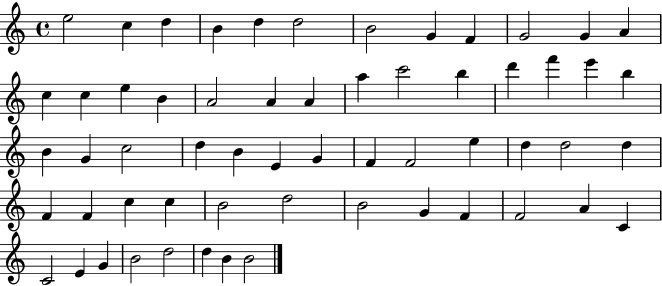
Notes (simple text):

E5/h C5/q D5/q B4/q D5/q D5/h B4/h G4/q F4/q G4/h G4/q A4/q C5/q C5/q E5/q B4/q A4/h A4/q A4/q A5/q C6/h B5/q D6/q F6/q E6/q B5/q B4/q G4/q C5/h D5/q B4/q E4/q G4/q F4/q F4/h E5/q D5/q D5/h D5/q F4/q F4/q C5/q C5/q B4/h D5/h B4/h G4/q F4/q F4/h A4/q C4/q C4/h E4/q G4/q B4/h D5/h D5/q B4/q B4/h